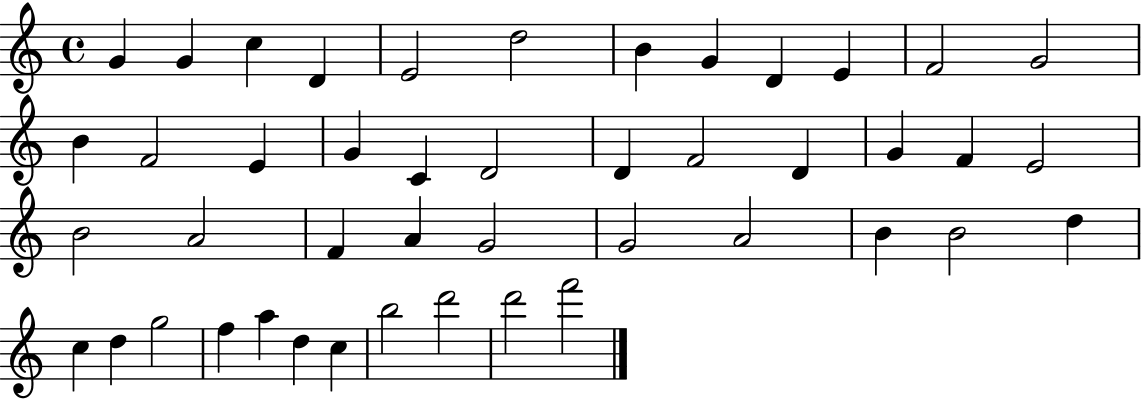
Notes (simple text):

G4/q G4/q C5/q D4/q E4/h D5/h B4/q G4/q D4/q E4/q F4/h G4/h B4/q F4/h E4/q G4/q C4/q D4/h D4/q F4/h D4/q G4/q F4/q E4/h B4/h A4/h F4/q A4/q G4/h G4/h A4/h B4/q B4/h D5/q C5/q D5/q G5/h F5/q A5/q D5/q C5/q B5/h D6/h D6/h F6/h